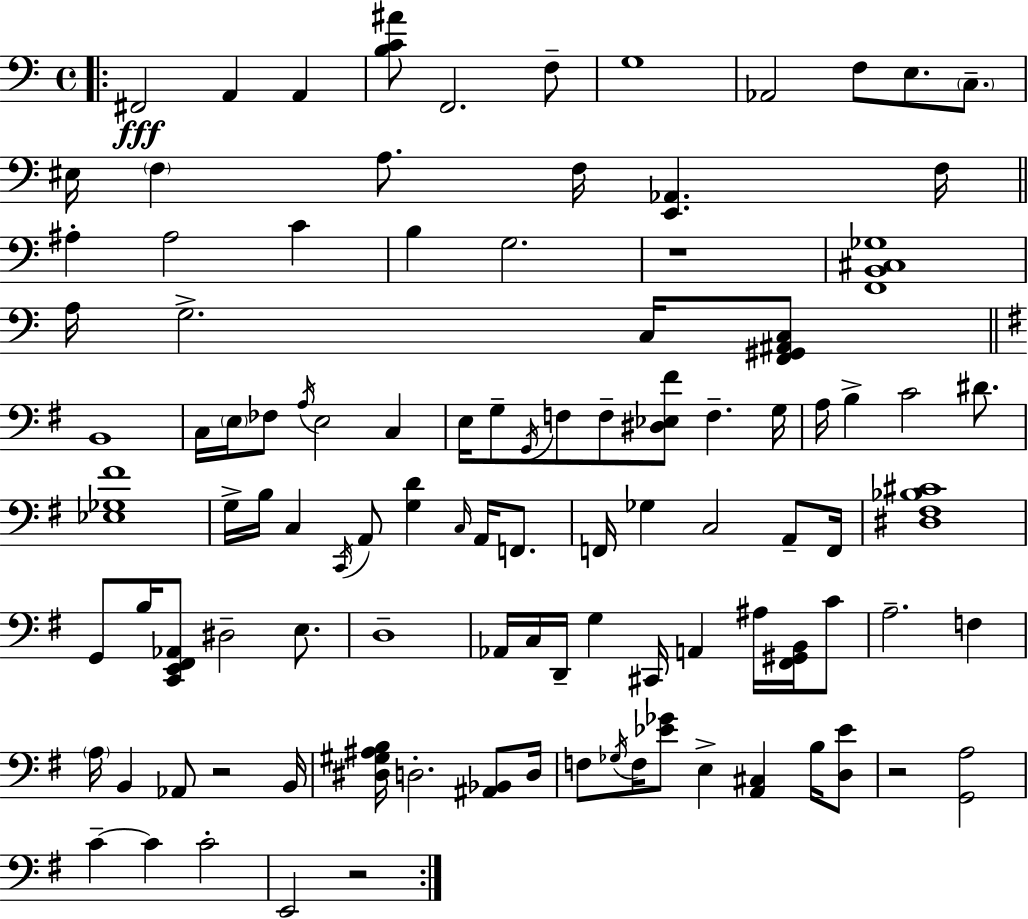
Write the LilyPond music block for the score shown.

{
  \clef bass
  \time 4/4
  \defaultTimeSignature
  \key a \minor
  \repeat volta 2 { \bar ".|:" fis,2\fff a,4 a,4 | <b c' ais'>8 f,2. f8-- | g1 | aes,2 f8 e8. \parenthesize c8.-- | \break eis16 \parenthesize f4 a8. f16 <e, aes,>4. f16 | \bar "||" \break \key c \major ais4-. ais2 c'4 | b4 g2. | r1 | <f, b, cis ges>1 | \break a16 g2.-> c16 <f, gis, ais, c>8 | \bar "||" \break \key g \major b,1 | c16 \parenthesize e16 fes8 \acciaccatura { a16 } e2 c4 | e16 g8-- \acciaccatura { g,16 } f8 f8-- <dis ees fis'>8 f4.-- g16 | a16 b4-> c'2 dis'8. | \break <ees ges fis'>1 | g16-> b16 c4 \acciaccatura { c,16 } a,8 <g d'>4 \grace { c16 } a,16 f,8. | f,16 ges4 c2 a,8-- f,16 | <dis fis bes cis'>1 | \break g,8 b16 <c, e, fis, aes,>8 dis2-- e8. | d1-- | aes,16 c16 d,16-- g4 cis,16 a,4 ais16 <fis, gis, b,>16 c'8 | a2.-- f4 | \break \parenthesize a16 b,4 aes,8 r2 b,16 | <dis gis ais b>16 d2.-. <ais, bes,>8 d16 | f8 \acciaccatura { ges16 } f16 <ees' ges'>8 e4-> <a, cis>4 b16 <d ees'>8 | r2 <g, a>2 | \break c'4--~ c'4 c'2-. | e,2 r2 | }
}